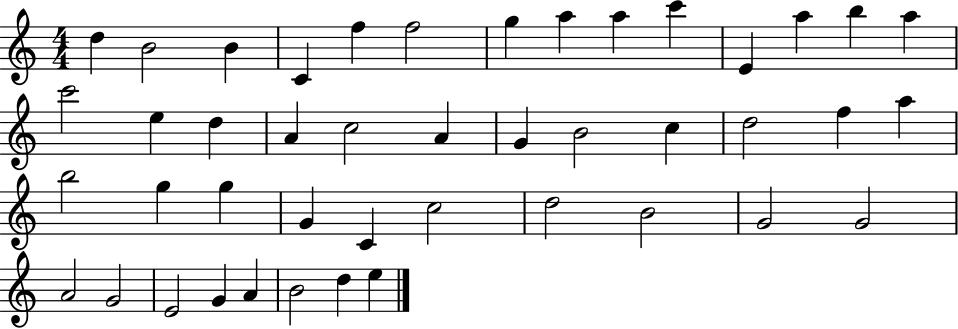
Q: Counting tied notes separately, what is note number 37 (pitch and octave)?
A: A4